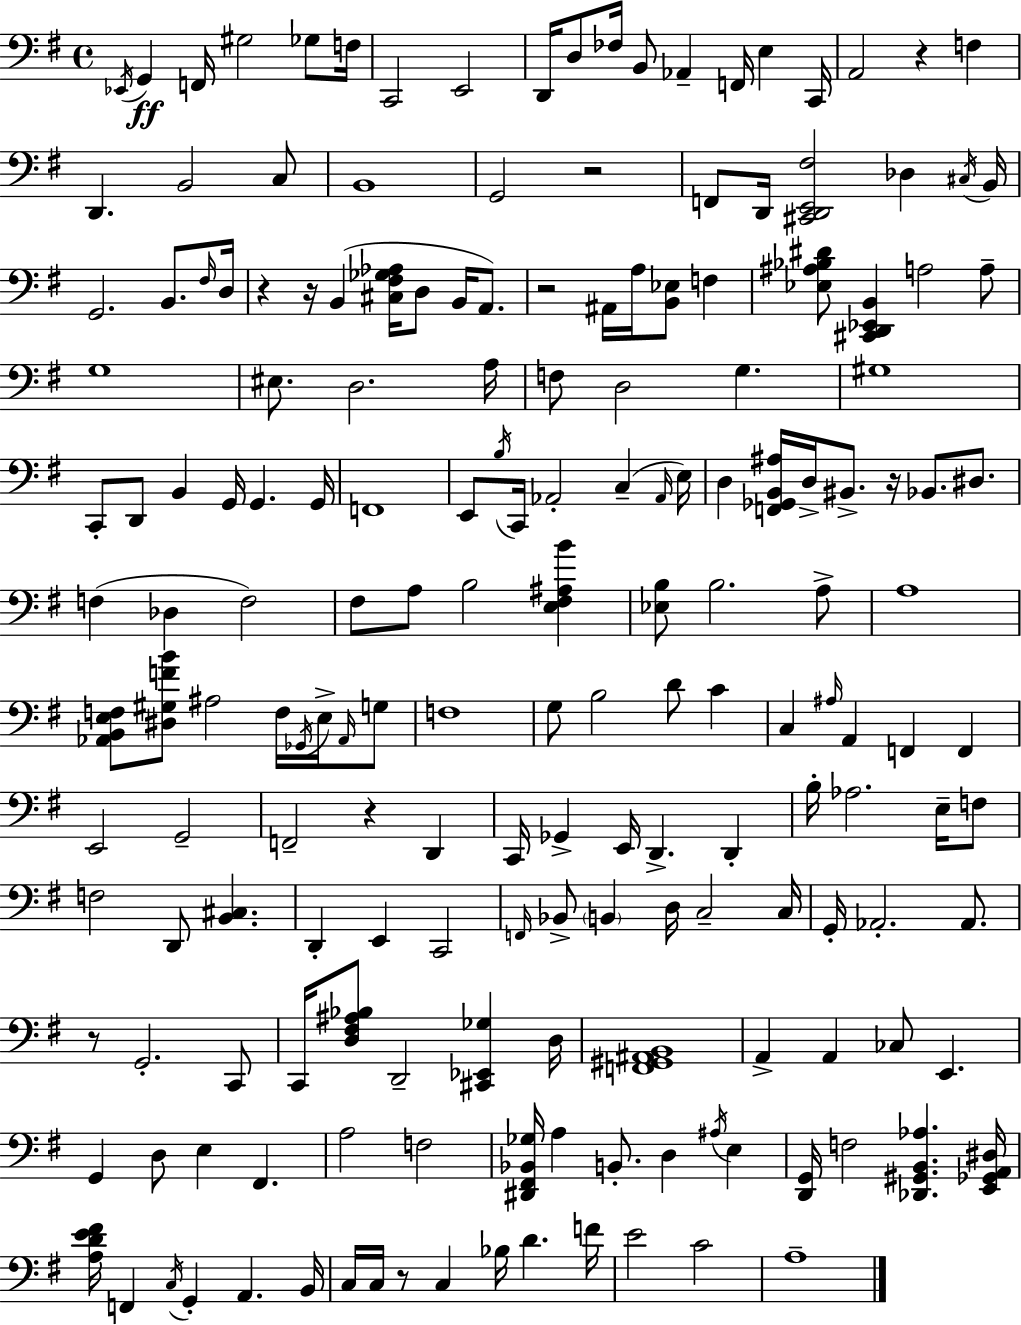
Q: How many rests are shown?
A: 9